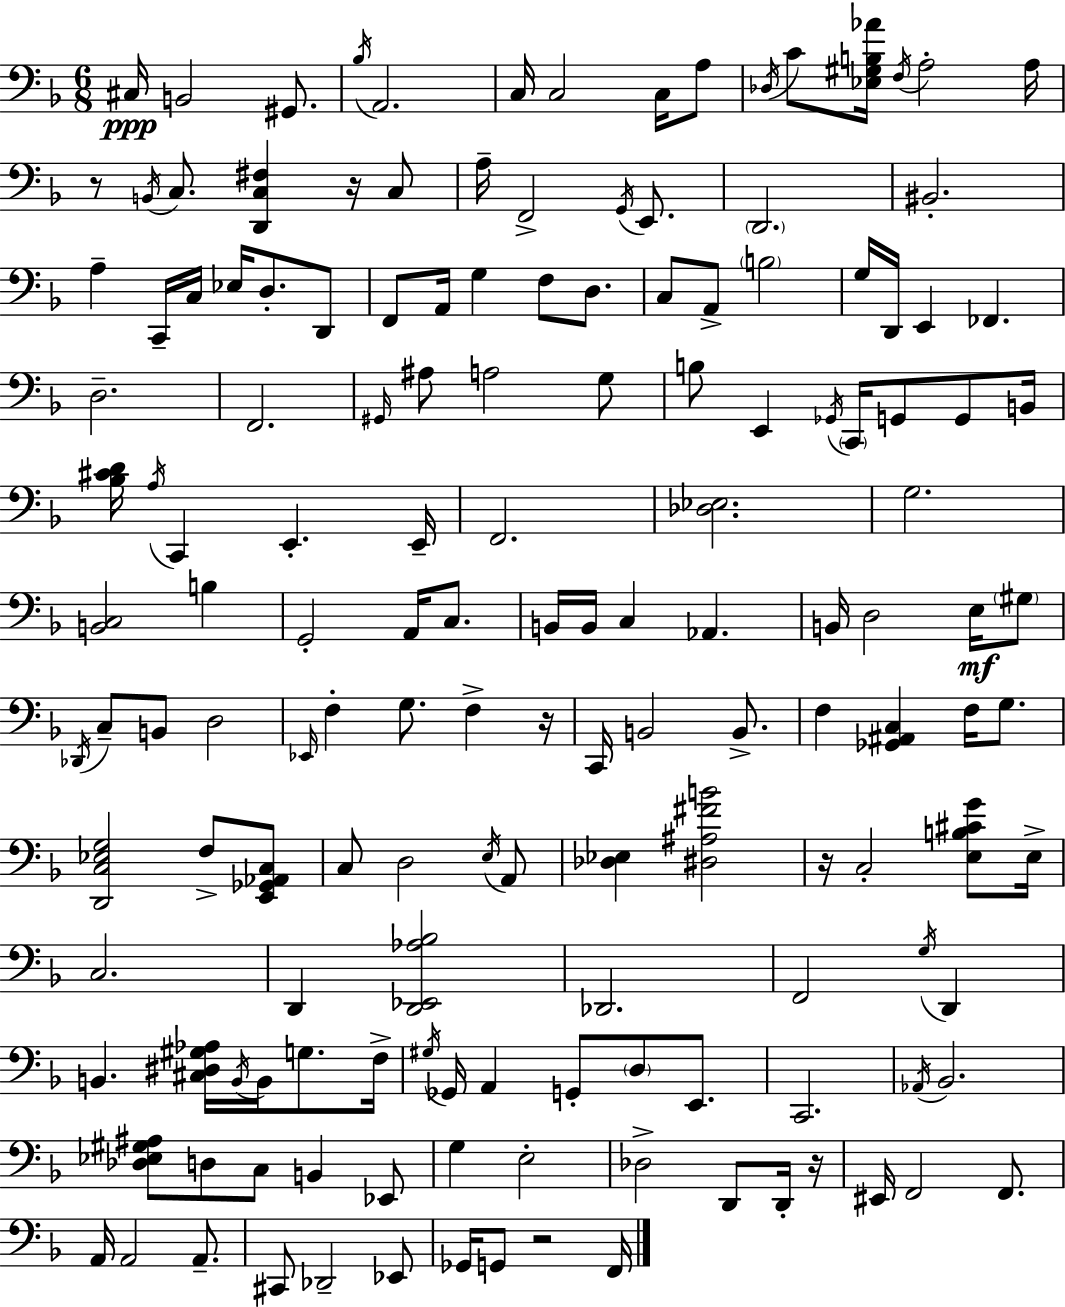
{
  \clef bass
  \numericTimeSignature
  \time 6/8
  \key f \major
  cis16\ppp b,2 gis,8. | \acciaccatura { bes16 } a,2. | c16 c2 c16 a8 | \acciaccatura { des16 } c'8 <ees gis b aes'>16 \acciaccatura { f16 } a2-. a16 | \break r8 \acciaccatura { b,16 } c8. <d, c fis>4 r16 c8 | a16-- f,2-> \acciaccatura { g,16 } e,8. | \parenthesize d,2. | bis,2.-. | \break a4-- c,16-- c16 ees16 d8.-. d,8 | f,8 a,16 g4 f8 d8. | c8 a,8-> \parenthesize b2 | g16 d,16 e,4 fes,4. | \break d2.-- | f,2. | \grace { gis,16 } ais8 a2 g8 | b8 e,4 \acciaccatura { ges,16 } \parenthesize c,16 g,8 g,8 b,16 | \break <bes cis' d'>16 \acciaccatura { a16 } c,4 e,4.-. e,16-- | f,2. | <des ees>2. | g2. | \break <b, c>2 b4 | g,2-. a,16 c8. | b,16 b,16 c4 aes,4. | b,16 d2 e16\mf \parenthesize gis8 | \break \acciaccatura { des,16 } c8-- b,8 d2 | \grace { ees,16 } f4-. g8. f4-> r16 | c,16 b,2 b,8.-> | f4 <ges, ais, c>4 f16 g8. | \break <d, c ees g>2 f8-> <e, ges, aes, c>8 | c8 d2 \acciaccatura { e16 } a,8 | <des ees>4 <dis ais fis' b'>2 | r16 c2-. <e b cis' g'>8 e16-> | \break c2. | d,4 <d, ees, aes bes>2 | des,2. | f,2 \acciaccatura { g16 } d,4 | \break b,4. <cis dis gis aes>16 \acciaccatura { b,16 } b,16 g8. f16-> | \acciaccatura { gis16 } ges,16 a,4 g,8-. \parenthesize d8 e,8. | c,2. | \acciaccatura { aes,16 } bes,2. | \break <des ees gis ais>8 d8 c8 b,4 ees,8 | g4 e2-. | des2-> d,8 d,16-. r16 | eis,16 f,2 f,8. | \break a,16 a,2 a,8.-- | cis,8 des,2-- ees,8 | ges,16 g,8 r2 f,16 | \bar "|."
}